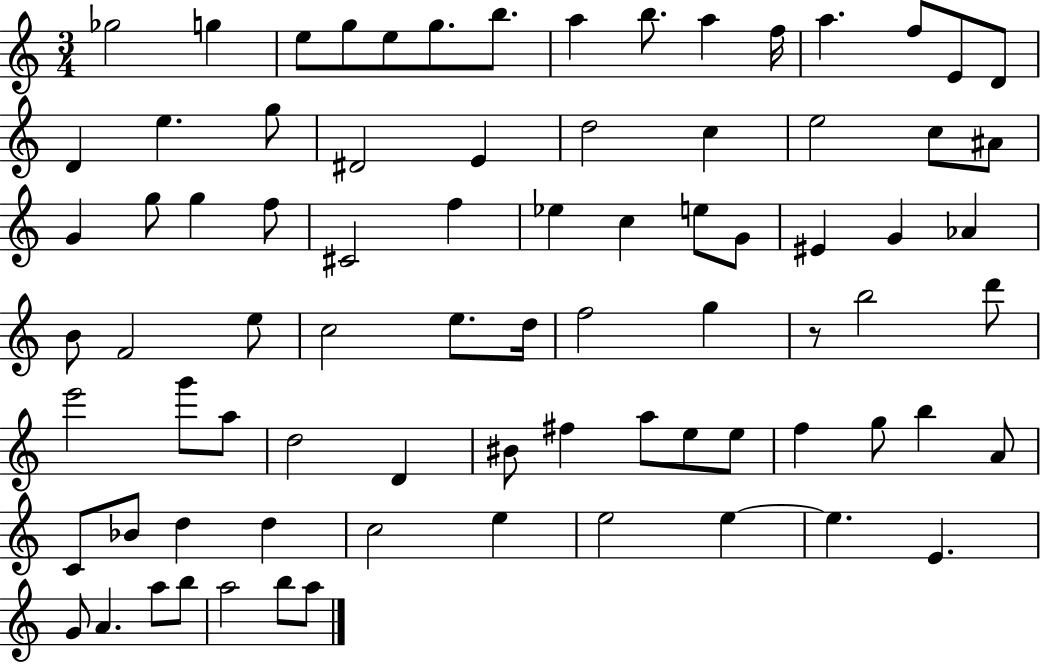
Gb5/h G5/q E5/e G5/e E5/e G5/e. B5/e. A5/q B5/e. A5/q F5/s A5/q. F5/e E4/e D4/e D4/q E5/q. G5/e D#4/h E4/q D5/h C5/q E5/h C5/e A#4/e G4/q G5/e G5/q F5/e C#4/h F5/q Eb5/q C5/q E5/e G4/e E#4/q G4/q Ab4/q B4/e F4/h E5/e C5/h E5/e. D5/s F5/h G5/q R/e B5/h D6/e E6/h G6/e A5/e D5/h D4/q B#4/e F#5/q A5/e E5/e E5/e F5/q G5/e B5/q A4/e C4/e Bb4/e D5/q D5/q C5/h E5/q E5/h E5/q E5/q. E4/q. G4/e A4/q. A5/e B5/e A5/h B5/e A5/e